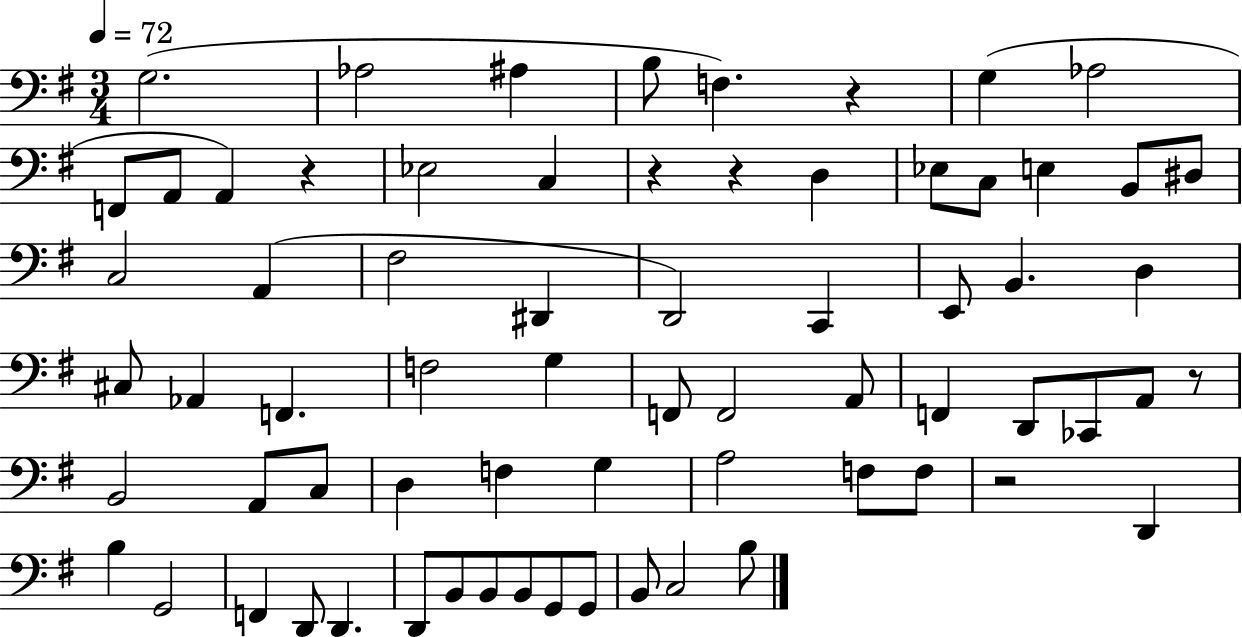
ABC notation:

X:1
T:
M:3/4
L:1/8
Q:1/4=72
K:G clef=bass
(G,6 | _A,4 ^A,2 | B, =F,3) z2 | (G,2 _A,4 |
=F,, A,, A,,2) z2 | _E,4 C,2 | z2 z2 D,2 | _E, C, =E,2 B,, ^D, |
C,4 (A,,2 | F,4 ^D,,2 | D,,4) C,,2 | E,, B,,3 D,2 |
^C, _A,,2 =F,,3 | =F,4 G,2 | =F,, =F,,4 A,, | =F,,2 D,, _C,, A,, z |
B,,4 A,, C, | D,2 =F,2 G,2 | A,4 =F, =F, | z4 D,,2 |
B,2 G,,4 | =F,,2 D,, D,,3 | D,, B,, B,, B,, G,, G,, | B,, C,4 B, |]